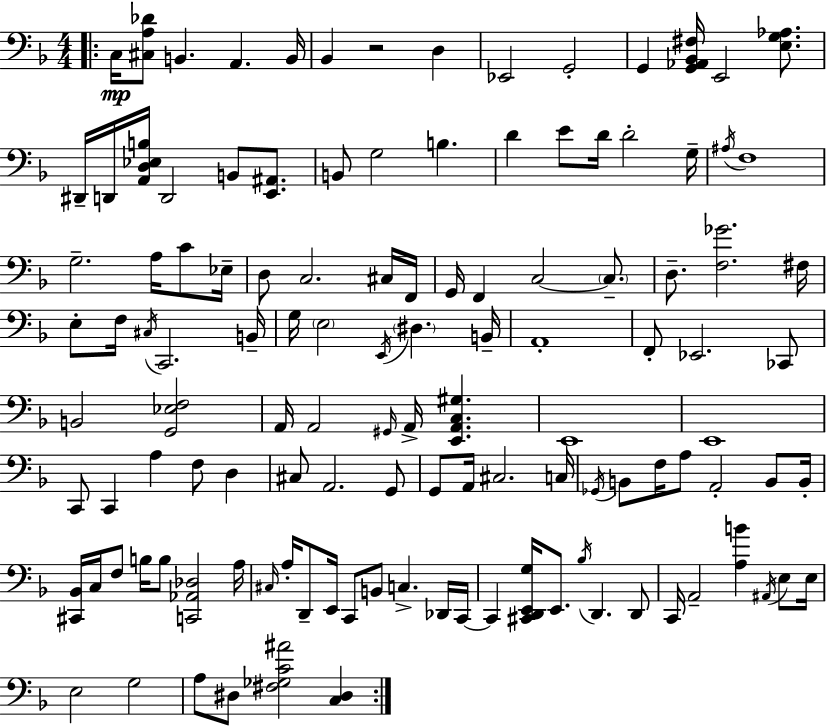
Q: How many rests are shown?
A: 1